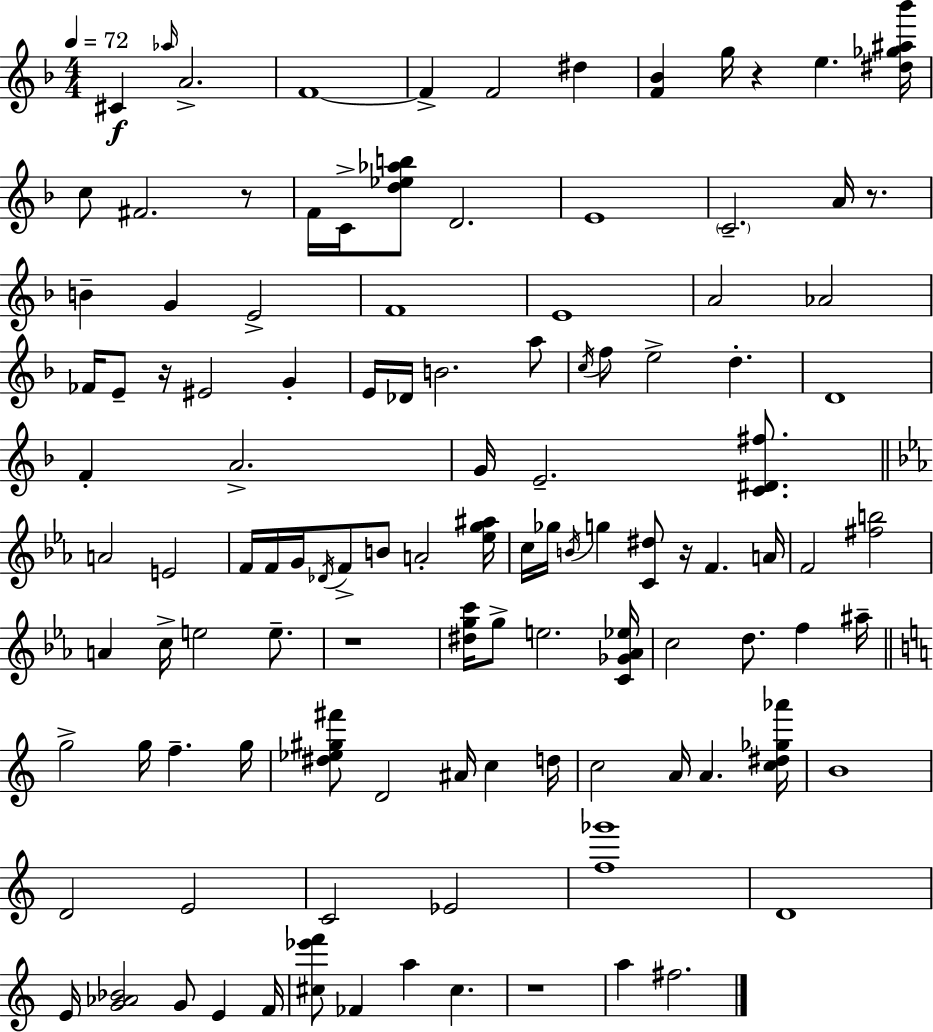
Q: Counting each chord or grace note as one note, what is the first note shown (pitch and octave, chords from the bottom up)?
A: C#4